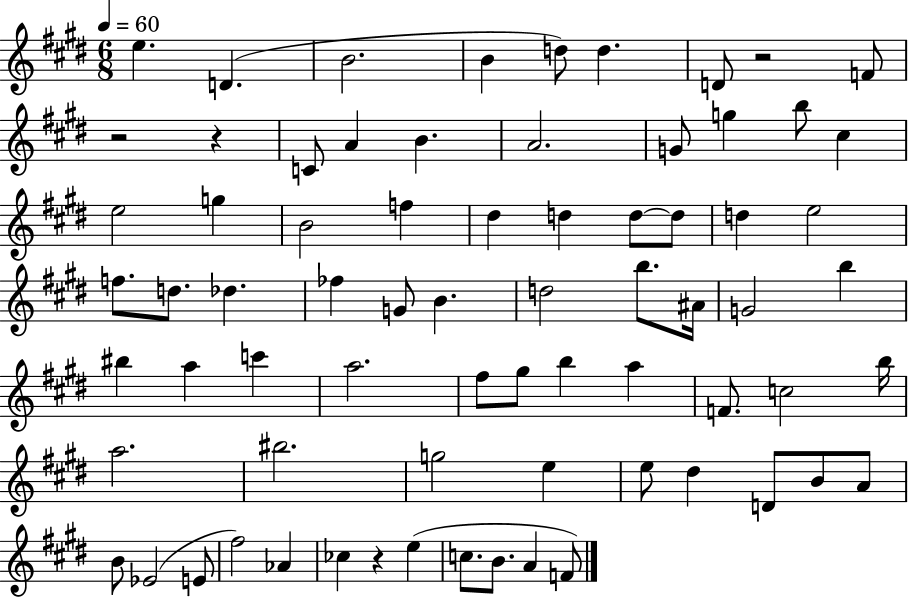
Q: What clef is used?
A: treble